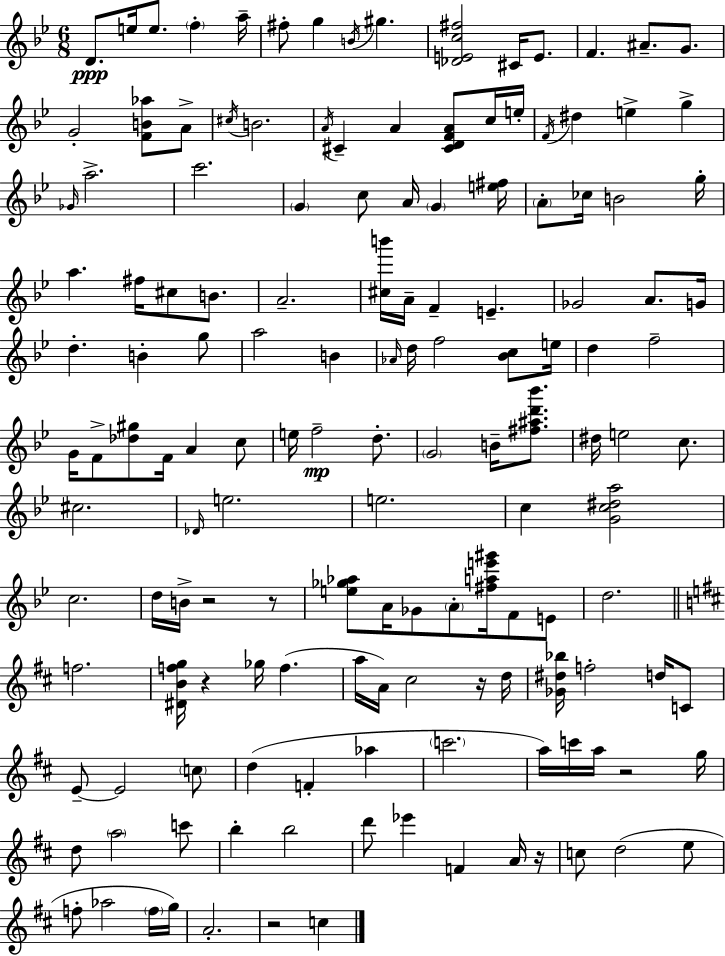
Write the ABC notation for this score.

X:1
T:
M:6/8
L:1/8
K:Bb
!ppp!D3/2 =e/2 =e3/2 .f2 !tenuto!a/2 | .^f g2 {/=B/2} ^g3 | [_D=Ec^f]4 ^C/2 =E3/2 | F3 !tenuto!^A3/2 G3/2 |
.G4 [F=B_a] !accent!=A | {/^c/2} =B6 | {/A/2} !tenuto!^C2 A2 [^CDFA] =c/2 .=e/2 | {/F/2} ^d2 !accent!=e2 !accent!g2 |
{_G/2} !accent!a6 | c'6 | G2 c A/2 G2 [=e^f]/2 | .A _c/2 =B4 .g/2 |
a3 ^f/2 ^c =B3/2 | !tenuto!A6 | [^c=b']/2 !tenuto!A/2 !tenuto!F2 !tenuto!=E3 | _G4 A3/2 =G/2 |
.d3 .=B2 g | a4 =B2 | {_A/2} d/2 f4 [Bc] =e/2 | d2 !tenuto!f4 |
G/2 !accent!F [_d^g] F/2 A2 c | =e/2 !mp!!tenuto!f4 .d3/2 | G4 !tenuto!=B/2 [^f^ad'_b']3/2 | ^d/2 =e4 c3/2 |
^c6 | {_D/2} =e6 | =e6 | c2 [Gc^da]4 |
c6 | d/2 !accent!=B/2 z4 z | [=e_g_a] =A/2 _G .=A [^f=a=e'^g']/2 =F =E | d6 ||
K:D
=f6 | [^DB=fg]/2 z2 _g/2 (=f3 | a/2 A/2) c4 z/2 d/2 | [_G^d_b]/2 .=f4 =d/2 =C |
!tenuto!E- E4 =c | (d2 .=F2 _a2 | =c'6 | a/2) =c'/2 a/2 z4 g/2 |
d a4 =c' | .b2 b4 | d' _e'2 =F2 A/2 z/2 | =c (d4 e |
.=f _a4 =f/2 g/2) | .A6 | z4 =c2 |]